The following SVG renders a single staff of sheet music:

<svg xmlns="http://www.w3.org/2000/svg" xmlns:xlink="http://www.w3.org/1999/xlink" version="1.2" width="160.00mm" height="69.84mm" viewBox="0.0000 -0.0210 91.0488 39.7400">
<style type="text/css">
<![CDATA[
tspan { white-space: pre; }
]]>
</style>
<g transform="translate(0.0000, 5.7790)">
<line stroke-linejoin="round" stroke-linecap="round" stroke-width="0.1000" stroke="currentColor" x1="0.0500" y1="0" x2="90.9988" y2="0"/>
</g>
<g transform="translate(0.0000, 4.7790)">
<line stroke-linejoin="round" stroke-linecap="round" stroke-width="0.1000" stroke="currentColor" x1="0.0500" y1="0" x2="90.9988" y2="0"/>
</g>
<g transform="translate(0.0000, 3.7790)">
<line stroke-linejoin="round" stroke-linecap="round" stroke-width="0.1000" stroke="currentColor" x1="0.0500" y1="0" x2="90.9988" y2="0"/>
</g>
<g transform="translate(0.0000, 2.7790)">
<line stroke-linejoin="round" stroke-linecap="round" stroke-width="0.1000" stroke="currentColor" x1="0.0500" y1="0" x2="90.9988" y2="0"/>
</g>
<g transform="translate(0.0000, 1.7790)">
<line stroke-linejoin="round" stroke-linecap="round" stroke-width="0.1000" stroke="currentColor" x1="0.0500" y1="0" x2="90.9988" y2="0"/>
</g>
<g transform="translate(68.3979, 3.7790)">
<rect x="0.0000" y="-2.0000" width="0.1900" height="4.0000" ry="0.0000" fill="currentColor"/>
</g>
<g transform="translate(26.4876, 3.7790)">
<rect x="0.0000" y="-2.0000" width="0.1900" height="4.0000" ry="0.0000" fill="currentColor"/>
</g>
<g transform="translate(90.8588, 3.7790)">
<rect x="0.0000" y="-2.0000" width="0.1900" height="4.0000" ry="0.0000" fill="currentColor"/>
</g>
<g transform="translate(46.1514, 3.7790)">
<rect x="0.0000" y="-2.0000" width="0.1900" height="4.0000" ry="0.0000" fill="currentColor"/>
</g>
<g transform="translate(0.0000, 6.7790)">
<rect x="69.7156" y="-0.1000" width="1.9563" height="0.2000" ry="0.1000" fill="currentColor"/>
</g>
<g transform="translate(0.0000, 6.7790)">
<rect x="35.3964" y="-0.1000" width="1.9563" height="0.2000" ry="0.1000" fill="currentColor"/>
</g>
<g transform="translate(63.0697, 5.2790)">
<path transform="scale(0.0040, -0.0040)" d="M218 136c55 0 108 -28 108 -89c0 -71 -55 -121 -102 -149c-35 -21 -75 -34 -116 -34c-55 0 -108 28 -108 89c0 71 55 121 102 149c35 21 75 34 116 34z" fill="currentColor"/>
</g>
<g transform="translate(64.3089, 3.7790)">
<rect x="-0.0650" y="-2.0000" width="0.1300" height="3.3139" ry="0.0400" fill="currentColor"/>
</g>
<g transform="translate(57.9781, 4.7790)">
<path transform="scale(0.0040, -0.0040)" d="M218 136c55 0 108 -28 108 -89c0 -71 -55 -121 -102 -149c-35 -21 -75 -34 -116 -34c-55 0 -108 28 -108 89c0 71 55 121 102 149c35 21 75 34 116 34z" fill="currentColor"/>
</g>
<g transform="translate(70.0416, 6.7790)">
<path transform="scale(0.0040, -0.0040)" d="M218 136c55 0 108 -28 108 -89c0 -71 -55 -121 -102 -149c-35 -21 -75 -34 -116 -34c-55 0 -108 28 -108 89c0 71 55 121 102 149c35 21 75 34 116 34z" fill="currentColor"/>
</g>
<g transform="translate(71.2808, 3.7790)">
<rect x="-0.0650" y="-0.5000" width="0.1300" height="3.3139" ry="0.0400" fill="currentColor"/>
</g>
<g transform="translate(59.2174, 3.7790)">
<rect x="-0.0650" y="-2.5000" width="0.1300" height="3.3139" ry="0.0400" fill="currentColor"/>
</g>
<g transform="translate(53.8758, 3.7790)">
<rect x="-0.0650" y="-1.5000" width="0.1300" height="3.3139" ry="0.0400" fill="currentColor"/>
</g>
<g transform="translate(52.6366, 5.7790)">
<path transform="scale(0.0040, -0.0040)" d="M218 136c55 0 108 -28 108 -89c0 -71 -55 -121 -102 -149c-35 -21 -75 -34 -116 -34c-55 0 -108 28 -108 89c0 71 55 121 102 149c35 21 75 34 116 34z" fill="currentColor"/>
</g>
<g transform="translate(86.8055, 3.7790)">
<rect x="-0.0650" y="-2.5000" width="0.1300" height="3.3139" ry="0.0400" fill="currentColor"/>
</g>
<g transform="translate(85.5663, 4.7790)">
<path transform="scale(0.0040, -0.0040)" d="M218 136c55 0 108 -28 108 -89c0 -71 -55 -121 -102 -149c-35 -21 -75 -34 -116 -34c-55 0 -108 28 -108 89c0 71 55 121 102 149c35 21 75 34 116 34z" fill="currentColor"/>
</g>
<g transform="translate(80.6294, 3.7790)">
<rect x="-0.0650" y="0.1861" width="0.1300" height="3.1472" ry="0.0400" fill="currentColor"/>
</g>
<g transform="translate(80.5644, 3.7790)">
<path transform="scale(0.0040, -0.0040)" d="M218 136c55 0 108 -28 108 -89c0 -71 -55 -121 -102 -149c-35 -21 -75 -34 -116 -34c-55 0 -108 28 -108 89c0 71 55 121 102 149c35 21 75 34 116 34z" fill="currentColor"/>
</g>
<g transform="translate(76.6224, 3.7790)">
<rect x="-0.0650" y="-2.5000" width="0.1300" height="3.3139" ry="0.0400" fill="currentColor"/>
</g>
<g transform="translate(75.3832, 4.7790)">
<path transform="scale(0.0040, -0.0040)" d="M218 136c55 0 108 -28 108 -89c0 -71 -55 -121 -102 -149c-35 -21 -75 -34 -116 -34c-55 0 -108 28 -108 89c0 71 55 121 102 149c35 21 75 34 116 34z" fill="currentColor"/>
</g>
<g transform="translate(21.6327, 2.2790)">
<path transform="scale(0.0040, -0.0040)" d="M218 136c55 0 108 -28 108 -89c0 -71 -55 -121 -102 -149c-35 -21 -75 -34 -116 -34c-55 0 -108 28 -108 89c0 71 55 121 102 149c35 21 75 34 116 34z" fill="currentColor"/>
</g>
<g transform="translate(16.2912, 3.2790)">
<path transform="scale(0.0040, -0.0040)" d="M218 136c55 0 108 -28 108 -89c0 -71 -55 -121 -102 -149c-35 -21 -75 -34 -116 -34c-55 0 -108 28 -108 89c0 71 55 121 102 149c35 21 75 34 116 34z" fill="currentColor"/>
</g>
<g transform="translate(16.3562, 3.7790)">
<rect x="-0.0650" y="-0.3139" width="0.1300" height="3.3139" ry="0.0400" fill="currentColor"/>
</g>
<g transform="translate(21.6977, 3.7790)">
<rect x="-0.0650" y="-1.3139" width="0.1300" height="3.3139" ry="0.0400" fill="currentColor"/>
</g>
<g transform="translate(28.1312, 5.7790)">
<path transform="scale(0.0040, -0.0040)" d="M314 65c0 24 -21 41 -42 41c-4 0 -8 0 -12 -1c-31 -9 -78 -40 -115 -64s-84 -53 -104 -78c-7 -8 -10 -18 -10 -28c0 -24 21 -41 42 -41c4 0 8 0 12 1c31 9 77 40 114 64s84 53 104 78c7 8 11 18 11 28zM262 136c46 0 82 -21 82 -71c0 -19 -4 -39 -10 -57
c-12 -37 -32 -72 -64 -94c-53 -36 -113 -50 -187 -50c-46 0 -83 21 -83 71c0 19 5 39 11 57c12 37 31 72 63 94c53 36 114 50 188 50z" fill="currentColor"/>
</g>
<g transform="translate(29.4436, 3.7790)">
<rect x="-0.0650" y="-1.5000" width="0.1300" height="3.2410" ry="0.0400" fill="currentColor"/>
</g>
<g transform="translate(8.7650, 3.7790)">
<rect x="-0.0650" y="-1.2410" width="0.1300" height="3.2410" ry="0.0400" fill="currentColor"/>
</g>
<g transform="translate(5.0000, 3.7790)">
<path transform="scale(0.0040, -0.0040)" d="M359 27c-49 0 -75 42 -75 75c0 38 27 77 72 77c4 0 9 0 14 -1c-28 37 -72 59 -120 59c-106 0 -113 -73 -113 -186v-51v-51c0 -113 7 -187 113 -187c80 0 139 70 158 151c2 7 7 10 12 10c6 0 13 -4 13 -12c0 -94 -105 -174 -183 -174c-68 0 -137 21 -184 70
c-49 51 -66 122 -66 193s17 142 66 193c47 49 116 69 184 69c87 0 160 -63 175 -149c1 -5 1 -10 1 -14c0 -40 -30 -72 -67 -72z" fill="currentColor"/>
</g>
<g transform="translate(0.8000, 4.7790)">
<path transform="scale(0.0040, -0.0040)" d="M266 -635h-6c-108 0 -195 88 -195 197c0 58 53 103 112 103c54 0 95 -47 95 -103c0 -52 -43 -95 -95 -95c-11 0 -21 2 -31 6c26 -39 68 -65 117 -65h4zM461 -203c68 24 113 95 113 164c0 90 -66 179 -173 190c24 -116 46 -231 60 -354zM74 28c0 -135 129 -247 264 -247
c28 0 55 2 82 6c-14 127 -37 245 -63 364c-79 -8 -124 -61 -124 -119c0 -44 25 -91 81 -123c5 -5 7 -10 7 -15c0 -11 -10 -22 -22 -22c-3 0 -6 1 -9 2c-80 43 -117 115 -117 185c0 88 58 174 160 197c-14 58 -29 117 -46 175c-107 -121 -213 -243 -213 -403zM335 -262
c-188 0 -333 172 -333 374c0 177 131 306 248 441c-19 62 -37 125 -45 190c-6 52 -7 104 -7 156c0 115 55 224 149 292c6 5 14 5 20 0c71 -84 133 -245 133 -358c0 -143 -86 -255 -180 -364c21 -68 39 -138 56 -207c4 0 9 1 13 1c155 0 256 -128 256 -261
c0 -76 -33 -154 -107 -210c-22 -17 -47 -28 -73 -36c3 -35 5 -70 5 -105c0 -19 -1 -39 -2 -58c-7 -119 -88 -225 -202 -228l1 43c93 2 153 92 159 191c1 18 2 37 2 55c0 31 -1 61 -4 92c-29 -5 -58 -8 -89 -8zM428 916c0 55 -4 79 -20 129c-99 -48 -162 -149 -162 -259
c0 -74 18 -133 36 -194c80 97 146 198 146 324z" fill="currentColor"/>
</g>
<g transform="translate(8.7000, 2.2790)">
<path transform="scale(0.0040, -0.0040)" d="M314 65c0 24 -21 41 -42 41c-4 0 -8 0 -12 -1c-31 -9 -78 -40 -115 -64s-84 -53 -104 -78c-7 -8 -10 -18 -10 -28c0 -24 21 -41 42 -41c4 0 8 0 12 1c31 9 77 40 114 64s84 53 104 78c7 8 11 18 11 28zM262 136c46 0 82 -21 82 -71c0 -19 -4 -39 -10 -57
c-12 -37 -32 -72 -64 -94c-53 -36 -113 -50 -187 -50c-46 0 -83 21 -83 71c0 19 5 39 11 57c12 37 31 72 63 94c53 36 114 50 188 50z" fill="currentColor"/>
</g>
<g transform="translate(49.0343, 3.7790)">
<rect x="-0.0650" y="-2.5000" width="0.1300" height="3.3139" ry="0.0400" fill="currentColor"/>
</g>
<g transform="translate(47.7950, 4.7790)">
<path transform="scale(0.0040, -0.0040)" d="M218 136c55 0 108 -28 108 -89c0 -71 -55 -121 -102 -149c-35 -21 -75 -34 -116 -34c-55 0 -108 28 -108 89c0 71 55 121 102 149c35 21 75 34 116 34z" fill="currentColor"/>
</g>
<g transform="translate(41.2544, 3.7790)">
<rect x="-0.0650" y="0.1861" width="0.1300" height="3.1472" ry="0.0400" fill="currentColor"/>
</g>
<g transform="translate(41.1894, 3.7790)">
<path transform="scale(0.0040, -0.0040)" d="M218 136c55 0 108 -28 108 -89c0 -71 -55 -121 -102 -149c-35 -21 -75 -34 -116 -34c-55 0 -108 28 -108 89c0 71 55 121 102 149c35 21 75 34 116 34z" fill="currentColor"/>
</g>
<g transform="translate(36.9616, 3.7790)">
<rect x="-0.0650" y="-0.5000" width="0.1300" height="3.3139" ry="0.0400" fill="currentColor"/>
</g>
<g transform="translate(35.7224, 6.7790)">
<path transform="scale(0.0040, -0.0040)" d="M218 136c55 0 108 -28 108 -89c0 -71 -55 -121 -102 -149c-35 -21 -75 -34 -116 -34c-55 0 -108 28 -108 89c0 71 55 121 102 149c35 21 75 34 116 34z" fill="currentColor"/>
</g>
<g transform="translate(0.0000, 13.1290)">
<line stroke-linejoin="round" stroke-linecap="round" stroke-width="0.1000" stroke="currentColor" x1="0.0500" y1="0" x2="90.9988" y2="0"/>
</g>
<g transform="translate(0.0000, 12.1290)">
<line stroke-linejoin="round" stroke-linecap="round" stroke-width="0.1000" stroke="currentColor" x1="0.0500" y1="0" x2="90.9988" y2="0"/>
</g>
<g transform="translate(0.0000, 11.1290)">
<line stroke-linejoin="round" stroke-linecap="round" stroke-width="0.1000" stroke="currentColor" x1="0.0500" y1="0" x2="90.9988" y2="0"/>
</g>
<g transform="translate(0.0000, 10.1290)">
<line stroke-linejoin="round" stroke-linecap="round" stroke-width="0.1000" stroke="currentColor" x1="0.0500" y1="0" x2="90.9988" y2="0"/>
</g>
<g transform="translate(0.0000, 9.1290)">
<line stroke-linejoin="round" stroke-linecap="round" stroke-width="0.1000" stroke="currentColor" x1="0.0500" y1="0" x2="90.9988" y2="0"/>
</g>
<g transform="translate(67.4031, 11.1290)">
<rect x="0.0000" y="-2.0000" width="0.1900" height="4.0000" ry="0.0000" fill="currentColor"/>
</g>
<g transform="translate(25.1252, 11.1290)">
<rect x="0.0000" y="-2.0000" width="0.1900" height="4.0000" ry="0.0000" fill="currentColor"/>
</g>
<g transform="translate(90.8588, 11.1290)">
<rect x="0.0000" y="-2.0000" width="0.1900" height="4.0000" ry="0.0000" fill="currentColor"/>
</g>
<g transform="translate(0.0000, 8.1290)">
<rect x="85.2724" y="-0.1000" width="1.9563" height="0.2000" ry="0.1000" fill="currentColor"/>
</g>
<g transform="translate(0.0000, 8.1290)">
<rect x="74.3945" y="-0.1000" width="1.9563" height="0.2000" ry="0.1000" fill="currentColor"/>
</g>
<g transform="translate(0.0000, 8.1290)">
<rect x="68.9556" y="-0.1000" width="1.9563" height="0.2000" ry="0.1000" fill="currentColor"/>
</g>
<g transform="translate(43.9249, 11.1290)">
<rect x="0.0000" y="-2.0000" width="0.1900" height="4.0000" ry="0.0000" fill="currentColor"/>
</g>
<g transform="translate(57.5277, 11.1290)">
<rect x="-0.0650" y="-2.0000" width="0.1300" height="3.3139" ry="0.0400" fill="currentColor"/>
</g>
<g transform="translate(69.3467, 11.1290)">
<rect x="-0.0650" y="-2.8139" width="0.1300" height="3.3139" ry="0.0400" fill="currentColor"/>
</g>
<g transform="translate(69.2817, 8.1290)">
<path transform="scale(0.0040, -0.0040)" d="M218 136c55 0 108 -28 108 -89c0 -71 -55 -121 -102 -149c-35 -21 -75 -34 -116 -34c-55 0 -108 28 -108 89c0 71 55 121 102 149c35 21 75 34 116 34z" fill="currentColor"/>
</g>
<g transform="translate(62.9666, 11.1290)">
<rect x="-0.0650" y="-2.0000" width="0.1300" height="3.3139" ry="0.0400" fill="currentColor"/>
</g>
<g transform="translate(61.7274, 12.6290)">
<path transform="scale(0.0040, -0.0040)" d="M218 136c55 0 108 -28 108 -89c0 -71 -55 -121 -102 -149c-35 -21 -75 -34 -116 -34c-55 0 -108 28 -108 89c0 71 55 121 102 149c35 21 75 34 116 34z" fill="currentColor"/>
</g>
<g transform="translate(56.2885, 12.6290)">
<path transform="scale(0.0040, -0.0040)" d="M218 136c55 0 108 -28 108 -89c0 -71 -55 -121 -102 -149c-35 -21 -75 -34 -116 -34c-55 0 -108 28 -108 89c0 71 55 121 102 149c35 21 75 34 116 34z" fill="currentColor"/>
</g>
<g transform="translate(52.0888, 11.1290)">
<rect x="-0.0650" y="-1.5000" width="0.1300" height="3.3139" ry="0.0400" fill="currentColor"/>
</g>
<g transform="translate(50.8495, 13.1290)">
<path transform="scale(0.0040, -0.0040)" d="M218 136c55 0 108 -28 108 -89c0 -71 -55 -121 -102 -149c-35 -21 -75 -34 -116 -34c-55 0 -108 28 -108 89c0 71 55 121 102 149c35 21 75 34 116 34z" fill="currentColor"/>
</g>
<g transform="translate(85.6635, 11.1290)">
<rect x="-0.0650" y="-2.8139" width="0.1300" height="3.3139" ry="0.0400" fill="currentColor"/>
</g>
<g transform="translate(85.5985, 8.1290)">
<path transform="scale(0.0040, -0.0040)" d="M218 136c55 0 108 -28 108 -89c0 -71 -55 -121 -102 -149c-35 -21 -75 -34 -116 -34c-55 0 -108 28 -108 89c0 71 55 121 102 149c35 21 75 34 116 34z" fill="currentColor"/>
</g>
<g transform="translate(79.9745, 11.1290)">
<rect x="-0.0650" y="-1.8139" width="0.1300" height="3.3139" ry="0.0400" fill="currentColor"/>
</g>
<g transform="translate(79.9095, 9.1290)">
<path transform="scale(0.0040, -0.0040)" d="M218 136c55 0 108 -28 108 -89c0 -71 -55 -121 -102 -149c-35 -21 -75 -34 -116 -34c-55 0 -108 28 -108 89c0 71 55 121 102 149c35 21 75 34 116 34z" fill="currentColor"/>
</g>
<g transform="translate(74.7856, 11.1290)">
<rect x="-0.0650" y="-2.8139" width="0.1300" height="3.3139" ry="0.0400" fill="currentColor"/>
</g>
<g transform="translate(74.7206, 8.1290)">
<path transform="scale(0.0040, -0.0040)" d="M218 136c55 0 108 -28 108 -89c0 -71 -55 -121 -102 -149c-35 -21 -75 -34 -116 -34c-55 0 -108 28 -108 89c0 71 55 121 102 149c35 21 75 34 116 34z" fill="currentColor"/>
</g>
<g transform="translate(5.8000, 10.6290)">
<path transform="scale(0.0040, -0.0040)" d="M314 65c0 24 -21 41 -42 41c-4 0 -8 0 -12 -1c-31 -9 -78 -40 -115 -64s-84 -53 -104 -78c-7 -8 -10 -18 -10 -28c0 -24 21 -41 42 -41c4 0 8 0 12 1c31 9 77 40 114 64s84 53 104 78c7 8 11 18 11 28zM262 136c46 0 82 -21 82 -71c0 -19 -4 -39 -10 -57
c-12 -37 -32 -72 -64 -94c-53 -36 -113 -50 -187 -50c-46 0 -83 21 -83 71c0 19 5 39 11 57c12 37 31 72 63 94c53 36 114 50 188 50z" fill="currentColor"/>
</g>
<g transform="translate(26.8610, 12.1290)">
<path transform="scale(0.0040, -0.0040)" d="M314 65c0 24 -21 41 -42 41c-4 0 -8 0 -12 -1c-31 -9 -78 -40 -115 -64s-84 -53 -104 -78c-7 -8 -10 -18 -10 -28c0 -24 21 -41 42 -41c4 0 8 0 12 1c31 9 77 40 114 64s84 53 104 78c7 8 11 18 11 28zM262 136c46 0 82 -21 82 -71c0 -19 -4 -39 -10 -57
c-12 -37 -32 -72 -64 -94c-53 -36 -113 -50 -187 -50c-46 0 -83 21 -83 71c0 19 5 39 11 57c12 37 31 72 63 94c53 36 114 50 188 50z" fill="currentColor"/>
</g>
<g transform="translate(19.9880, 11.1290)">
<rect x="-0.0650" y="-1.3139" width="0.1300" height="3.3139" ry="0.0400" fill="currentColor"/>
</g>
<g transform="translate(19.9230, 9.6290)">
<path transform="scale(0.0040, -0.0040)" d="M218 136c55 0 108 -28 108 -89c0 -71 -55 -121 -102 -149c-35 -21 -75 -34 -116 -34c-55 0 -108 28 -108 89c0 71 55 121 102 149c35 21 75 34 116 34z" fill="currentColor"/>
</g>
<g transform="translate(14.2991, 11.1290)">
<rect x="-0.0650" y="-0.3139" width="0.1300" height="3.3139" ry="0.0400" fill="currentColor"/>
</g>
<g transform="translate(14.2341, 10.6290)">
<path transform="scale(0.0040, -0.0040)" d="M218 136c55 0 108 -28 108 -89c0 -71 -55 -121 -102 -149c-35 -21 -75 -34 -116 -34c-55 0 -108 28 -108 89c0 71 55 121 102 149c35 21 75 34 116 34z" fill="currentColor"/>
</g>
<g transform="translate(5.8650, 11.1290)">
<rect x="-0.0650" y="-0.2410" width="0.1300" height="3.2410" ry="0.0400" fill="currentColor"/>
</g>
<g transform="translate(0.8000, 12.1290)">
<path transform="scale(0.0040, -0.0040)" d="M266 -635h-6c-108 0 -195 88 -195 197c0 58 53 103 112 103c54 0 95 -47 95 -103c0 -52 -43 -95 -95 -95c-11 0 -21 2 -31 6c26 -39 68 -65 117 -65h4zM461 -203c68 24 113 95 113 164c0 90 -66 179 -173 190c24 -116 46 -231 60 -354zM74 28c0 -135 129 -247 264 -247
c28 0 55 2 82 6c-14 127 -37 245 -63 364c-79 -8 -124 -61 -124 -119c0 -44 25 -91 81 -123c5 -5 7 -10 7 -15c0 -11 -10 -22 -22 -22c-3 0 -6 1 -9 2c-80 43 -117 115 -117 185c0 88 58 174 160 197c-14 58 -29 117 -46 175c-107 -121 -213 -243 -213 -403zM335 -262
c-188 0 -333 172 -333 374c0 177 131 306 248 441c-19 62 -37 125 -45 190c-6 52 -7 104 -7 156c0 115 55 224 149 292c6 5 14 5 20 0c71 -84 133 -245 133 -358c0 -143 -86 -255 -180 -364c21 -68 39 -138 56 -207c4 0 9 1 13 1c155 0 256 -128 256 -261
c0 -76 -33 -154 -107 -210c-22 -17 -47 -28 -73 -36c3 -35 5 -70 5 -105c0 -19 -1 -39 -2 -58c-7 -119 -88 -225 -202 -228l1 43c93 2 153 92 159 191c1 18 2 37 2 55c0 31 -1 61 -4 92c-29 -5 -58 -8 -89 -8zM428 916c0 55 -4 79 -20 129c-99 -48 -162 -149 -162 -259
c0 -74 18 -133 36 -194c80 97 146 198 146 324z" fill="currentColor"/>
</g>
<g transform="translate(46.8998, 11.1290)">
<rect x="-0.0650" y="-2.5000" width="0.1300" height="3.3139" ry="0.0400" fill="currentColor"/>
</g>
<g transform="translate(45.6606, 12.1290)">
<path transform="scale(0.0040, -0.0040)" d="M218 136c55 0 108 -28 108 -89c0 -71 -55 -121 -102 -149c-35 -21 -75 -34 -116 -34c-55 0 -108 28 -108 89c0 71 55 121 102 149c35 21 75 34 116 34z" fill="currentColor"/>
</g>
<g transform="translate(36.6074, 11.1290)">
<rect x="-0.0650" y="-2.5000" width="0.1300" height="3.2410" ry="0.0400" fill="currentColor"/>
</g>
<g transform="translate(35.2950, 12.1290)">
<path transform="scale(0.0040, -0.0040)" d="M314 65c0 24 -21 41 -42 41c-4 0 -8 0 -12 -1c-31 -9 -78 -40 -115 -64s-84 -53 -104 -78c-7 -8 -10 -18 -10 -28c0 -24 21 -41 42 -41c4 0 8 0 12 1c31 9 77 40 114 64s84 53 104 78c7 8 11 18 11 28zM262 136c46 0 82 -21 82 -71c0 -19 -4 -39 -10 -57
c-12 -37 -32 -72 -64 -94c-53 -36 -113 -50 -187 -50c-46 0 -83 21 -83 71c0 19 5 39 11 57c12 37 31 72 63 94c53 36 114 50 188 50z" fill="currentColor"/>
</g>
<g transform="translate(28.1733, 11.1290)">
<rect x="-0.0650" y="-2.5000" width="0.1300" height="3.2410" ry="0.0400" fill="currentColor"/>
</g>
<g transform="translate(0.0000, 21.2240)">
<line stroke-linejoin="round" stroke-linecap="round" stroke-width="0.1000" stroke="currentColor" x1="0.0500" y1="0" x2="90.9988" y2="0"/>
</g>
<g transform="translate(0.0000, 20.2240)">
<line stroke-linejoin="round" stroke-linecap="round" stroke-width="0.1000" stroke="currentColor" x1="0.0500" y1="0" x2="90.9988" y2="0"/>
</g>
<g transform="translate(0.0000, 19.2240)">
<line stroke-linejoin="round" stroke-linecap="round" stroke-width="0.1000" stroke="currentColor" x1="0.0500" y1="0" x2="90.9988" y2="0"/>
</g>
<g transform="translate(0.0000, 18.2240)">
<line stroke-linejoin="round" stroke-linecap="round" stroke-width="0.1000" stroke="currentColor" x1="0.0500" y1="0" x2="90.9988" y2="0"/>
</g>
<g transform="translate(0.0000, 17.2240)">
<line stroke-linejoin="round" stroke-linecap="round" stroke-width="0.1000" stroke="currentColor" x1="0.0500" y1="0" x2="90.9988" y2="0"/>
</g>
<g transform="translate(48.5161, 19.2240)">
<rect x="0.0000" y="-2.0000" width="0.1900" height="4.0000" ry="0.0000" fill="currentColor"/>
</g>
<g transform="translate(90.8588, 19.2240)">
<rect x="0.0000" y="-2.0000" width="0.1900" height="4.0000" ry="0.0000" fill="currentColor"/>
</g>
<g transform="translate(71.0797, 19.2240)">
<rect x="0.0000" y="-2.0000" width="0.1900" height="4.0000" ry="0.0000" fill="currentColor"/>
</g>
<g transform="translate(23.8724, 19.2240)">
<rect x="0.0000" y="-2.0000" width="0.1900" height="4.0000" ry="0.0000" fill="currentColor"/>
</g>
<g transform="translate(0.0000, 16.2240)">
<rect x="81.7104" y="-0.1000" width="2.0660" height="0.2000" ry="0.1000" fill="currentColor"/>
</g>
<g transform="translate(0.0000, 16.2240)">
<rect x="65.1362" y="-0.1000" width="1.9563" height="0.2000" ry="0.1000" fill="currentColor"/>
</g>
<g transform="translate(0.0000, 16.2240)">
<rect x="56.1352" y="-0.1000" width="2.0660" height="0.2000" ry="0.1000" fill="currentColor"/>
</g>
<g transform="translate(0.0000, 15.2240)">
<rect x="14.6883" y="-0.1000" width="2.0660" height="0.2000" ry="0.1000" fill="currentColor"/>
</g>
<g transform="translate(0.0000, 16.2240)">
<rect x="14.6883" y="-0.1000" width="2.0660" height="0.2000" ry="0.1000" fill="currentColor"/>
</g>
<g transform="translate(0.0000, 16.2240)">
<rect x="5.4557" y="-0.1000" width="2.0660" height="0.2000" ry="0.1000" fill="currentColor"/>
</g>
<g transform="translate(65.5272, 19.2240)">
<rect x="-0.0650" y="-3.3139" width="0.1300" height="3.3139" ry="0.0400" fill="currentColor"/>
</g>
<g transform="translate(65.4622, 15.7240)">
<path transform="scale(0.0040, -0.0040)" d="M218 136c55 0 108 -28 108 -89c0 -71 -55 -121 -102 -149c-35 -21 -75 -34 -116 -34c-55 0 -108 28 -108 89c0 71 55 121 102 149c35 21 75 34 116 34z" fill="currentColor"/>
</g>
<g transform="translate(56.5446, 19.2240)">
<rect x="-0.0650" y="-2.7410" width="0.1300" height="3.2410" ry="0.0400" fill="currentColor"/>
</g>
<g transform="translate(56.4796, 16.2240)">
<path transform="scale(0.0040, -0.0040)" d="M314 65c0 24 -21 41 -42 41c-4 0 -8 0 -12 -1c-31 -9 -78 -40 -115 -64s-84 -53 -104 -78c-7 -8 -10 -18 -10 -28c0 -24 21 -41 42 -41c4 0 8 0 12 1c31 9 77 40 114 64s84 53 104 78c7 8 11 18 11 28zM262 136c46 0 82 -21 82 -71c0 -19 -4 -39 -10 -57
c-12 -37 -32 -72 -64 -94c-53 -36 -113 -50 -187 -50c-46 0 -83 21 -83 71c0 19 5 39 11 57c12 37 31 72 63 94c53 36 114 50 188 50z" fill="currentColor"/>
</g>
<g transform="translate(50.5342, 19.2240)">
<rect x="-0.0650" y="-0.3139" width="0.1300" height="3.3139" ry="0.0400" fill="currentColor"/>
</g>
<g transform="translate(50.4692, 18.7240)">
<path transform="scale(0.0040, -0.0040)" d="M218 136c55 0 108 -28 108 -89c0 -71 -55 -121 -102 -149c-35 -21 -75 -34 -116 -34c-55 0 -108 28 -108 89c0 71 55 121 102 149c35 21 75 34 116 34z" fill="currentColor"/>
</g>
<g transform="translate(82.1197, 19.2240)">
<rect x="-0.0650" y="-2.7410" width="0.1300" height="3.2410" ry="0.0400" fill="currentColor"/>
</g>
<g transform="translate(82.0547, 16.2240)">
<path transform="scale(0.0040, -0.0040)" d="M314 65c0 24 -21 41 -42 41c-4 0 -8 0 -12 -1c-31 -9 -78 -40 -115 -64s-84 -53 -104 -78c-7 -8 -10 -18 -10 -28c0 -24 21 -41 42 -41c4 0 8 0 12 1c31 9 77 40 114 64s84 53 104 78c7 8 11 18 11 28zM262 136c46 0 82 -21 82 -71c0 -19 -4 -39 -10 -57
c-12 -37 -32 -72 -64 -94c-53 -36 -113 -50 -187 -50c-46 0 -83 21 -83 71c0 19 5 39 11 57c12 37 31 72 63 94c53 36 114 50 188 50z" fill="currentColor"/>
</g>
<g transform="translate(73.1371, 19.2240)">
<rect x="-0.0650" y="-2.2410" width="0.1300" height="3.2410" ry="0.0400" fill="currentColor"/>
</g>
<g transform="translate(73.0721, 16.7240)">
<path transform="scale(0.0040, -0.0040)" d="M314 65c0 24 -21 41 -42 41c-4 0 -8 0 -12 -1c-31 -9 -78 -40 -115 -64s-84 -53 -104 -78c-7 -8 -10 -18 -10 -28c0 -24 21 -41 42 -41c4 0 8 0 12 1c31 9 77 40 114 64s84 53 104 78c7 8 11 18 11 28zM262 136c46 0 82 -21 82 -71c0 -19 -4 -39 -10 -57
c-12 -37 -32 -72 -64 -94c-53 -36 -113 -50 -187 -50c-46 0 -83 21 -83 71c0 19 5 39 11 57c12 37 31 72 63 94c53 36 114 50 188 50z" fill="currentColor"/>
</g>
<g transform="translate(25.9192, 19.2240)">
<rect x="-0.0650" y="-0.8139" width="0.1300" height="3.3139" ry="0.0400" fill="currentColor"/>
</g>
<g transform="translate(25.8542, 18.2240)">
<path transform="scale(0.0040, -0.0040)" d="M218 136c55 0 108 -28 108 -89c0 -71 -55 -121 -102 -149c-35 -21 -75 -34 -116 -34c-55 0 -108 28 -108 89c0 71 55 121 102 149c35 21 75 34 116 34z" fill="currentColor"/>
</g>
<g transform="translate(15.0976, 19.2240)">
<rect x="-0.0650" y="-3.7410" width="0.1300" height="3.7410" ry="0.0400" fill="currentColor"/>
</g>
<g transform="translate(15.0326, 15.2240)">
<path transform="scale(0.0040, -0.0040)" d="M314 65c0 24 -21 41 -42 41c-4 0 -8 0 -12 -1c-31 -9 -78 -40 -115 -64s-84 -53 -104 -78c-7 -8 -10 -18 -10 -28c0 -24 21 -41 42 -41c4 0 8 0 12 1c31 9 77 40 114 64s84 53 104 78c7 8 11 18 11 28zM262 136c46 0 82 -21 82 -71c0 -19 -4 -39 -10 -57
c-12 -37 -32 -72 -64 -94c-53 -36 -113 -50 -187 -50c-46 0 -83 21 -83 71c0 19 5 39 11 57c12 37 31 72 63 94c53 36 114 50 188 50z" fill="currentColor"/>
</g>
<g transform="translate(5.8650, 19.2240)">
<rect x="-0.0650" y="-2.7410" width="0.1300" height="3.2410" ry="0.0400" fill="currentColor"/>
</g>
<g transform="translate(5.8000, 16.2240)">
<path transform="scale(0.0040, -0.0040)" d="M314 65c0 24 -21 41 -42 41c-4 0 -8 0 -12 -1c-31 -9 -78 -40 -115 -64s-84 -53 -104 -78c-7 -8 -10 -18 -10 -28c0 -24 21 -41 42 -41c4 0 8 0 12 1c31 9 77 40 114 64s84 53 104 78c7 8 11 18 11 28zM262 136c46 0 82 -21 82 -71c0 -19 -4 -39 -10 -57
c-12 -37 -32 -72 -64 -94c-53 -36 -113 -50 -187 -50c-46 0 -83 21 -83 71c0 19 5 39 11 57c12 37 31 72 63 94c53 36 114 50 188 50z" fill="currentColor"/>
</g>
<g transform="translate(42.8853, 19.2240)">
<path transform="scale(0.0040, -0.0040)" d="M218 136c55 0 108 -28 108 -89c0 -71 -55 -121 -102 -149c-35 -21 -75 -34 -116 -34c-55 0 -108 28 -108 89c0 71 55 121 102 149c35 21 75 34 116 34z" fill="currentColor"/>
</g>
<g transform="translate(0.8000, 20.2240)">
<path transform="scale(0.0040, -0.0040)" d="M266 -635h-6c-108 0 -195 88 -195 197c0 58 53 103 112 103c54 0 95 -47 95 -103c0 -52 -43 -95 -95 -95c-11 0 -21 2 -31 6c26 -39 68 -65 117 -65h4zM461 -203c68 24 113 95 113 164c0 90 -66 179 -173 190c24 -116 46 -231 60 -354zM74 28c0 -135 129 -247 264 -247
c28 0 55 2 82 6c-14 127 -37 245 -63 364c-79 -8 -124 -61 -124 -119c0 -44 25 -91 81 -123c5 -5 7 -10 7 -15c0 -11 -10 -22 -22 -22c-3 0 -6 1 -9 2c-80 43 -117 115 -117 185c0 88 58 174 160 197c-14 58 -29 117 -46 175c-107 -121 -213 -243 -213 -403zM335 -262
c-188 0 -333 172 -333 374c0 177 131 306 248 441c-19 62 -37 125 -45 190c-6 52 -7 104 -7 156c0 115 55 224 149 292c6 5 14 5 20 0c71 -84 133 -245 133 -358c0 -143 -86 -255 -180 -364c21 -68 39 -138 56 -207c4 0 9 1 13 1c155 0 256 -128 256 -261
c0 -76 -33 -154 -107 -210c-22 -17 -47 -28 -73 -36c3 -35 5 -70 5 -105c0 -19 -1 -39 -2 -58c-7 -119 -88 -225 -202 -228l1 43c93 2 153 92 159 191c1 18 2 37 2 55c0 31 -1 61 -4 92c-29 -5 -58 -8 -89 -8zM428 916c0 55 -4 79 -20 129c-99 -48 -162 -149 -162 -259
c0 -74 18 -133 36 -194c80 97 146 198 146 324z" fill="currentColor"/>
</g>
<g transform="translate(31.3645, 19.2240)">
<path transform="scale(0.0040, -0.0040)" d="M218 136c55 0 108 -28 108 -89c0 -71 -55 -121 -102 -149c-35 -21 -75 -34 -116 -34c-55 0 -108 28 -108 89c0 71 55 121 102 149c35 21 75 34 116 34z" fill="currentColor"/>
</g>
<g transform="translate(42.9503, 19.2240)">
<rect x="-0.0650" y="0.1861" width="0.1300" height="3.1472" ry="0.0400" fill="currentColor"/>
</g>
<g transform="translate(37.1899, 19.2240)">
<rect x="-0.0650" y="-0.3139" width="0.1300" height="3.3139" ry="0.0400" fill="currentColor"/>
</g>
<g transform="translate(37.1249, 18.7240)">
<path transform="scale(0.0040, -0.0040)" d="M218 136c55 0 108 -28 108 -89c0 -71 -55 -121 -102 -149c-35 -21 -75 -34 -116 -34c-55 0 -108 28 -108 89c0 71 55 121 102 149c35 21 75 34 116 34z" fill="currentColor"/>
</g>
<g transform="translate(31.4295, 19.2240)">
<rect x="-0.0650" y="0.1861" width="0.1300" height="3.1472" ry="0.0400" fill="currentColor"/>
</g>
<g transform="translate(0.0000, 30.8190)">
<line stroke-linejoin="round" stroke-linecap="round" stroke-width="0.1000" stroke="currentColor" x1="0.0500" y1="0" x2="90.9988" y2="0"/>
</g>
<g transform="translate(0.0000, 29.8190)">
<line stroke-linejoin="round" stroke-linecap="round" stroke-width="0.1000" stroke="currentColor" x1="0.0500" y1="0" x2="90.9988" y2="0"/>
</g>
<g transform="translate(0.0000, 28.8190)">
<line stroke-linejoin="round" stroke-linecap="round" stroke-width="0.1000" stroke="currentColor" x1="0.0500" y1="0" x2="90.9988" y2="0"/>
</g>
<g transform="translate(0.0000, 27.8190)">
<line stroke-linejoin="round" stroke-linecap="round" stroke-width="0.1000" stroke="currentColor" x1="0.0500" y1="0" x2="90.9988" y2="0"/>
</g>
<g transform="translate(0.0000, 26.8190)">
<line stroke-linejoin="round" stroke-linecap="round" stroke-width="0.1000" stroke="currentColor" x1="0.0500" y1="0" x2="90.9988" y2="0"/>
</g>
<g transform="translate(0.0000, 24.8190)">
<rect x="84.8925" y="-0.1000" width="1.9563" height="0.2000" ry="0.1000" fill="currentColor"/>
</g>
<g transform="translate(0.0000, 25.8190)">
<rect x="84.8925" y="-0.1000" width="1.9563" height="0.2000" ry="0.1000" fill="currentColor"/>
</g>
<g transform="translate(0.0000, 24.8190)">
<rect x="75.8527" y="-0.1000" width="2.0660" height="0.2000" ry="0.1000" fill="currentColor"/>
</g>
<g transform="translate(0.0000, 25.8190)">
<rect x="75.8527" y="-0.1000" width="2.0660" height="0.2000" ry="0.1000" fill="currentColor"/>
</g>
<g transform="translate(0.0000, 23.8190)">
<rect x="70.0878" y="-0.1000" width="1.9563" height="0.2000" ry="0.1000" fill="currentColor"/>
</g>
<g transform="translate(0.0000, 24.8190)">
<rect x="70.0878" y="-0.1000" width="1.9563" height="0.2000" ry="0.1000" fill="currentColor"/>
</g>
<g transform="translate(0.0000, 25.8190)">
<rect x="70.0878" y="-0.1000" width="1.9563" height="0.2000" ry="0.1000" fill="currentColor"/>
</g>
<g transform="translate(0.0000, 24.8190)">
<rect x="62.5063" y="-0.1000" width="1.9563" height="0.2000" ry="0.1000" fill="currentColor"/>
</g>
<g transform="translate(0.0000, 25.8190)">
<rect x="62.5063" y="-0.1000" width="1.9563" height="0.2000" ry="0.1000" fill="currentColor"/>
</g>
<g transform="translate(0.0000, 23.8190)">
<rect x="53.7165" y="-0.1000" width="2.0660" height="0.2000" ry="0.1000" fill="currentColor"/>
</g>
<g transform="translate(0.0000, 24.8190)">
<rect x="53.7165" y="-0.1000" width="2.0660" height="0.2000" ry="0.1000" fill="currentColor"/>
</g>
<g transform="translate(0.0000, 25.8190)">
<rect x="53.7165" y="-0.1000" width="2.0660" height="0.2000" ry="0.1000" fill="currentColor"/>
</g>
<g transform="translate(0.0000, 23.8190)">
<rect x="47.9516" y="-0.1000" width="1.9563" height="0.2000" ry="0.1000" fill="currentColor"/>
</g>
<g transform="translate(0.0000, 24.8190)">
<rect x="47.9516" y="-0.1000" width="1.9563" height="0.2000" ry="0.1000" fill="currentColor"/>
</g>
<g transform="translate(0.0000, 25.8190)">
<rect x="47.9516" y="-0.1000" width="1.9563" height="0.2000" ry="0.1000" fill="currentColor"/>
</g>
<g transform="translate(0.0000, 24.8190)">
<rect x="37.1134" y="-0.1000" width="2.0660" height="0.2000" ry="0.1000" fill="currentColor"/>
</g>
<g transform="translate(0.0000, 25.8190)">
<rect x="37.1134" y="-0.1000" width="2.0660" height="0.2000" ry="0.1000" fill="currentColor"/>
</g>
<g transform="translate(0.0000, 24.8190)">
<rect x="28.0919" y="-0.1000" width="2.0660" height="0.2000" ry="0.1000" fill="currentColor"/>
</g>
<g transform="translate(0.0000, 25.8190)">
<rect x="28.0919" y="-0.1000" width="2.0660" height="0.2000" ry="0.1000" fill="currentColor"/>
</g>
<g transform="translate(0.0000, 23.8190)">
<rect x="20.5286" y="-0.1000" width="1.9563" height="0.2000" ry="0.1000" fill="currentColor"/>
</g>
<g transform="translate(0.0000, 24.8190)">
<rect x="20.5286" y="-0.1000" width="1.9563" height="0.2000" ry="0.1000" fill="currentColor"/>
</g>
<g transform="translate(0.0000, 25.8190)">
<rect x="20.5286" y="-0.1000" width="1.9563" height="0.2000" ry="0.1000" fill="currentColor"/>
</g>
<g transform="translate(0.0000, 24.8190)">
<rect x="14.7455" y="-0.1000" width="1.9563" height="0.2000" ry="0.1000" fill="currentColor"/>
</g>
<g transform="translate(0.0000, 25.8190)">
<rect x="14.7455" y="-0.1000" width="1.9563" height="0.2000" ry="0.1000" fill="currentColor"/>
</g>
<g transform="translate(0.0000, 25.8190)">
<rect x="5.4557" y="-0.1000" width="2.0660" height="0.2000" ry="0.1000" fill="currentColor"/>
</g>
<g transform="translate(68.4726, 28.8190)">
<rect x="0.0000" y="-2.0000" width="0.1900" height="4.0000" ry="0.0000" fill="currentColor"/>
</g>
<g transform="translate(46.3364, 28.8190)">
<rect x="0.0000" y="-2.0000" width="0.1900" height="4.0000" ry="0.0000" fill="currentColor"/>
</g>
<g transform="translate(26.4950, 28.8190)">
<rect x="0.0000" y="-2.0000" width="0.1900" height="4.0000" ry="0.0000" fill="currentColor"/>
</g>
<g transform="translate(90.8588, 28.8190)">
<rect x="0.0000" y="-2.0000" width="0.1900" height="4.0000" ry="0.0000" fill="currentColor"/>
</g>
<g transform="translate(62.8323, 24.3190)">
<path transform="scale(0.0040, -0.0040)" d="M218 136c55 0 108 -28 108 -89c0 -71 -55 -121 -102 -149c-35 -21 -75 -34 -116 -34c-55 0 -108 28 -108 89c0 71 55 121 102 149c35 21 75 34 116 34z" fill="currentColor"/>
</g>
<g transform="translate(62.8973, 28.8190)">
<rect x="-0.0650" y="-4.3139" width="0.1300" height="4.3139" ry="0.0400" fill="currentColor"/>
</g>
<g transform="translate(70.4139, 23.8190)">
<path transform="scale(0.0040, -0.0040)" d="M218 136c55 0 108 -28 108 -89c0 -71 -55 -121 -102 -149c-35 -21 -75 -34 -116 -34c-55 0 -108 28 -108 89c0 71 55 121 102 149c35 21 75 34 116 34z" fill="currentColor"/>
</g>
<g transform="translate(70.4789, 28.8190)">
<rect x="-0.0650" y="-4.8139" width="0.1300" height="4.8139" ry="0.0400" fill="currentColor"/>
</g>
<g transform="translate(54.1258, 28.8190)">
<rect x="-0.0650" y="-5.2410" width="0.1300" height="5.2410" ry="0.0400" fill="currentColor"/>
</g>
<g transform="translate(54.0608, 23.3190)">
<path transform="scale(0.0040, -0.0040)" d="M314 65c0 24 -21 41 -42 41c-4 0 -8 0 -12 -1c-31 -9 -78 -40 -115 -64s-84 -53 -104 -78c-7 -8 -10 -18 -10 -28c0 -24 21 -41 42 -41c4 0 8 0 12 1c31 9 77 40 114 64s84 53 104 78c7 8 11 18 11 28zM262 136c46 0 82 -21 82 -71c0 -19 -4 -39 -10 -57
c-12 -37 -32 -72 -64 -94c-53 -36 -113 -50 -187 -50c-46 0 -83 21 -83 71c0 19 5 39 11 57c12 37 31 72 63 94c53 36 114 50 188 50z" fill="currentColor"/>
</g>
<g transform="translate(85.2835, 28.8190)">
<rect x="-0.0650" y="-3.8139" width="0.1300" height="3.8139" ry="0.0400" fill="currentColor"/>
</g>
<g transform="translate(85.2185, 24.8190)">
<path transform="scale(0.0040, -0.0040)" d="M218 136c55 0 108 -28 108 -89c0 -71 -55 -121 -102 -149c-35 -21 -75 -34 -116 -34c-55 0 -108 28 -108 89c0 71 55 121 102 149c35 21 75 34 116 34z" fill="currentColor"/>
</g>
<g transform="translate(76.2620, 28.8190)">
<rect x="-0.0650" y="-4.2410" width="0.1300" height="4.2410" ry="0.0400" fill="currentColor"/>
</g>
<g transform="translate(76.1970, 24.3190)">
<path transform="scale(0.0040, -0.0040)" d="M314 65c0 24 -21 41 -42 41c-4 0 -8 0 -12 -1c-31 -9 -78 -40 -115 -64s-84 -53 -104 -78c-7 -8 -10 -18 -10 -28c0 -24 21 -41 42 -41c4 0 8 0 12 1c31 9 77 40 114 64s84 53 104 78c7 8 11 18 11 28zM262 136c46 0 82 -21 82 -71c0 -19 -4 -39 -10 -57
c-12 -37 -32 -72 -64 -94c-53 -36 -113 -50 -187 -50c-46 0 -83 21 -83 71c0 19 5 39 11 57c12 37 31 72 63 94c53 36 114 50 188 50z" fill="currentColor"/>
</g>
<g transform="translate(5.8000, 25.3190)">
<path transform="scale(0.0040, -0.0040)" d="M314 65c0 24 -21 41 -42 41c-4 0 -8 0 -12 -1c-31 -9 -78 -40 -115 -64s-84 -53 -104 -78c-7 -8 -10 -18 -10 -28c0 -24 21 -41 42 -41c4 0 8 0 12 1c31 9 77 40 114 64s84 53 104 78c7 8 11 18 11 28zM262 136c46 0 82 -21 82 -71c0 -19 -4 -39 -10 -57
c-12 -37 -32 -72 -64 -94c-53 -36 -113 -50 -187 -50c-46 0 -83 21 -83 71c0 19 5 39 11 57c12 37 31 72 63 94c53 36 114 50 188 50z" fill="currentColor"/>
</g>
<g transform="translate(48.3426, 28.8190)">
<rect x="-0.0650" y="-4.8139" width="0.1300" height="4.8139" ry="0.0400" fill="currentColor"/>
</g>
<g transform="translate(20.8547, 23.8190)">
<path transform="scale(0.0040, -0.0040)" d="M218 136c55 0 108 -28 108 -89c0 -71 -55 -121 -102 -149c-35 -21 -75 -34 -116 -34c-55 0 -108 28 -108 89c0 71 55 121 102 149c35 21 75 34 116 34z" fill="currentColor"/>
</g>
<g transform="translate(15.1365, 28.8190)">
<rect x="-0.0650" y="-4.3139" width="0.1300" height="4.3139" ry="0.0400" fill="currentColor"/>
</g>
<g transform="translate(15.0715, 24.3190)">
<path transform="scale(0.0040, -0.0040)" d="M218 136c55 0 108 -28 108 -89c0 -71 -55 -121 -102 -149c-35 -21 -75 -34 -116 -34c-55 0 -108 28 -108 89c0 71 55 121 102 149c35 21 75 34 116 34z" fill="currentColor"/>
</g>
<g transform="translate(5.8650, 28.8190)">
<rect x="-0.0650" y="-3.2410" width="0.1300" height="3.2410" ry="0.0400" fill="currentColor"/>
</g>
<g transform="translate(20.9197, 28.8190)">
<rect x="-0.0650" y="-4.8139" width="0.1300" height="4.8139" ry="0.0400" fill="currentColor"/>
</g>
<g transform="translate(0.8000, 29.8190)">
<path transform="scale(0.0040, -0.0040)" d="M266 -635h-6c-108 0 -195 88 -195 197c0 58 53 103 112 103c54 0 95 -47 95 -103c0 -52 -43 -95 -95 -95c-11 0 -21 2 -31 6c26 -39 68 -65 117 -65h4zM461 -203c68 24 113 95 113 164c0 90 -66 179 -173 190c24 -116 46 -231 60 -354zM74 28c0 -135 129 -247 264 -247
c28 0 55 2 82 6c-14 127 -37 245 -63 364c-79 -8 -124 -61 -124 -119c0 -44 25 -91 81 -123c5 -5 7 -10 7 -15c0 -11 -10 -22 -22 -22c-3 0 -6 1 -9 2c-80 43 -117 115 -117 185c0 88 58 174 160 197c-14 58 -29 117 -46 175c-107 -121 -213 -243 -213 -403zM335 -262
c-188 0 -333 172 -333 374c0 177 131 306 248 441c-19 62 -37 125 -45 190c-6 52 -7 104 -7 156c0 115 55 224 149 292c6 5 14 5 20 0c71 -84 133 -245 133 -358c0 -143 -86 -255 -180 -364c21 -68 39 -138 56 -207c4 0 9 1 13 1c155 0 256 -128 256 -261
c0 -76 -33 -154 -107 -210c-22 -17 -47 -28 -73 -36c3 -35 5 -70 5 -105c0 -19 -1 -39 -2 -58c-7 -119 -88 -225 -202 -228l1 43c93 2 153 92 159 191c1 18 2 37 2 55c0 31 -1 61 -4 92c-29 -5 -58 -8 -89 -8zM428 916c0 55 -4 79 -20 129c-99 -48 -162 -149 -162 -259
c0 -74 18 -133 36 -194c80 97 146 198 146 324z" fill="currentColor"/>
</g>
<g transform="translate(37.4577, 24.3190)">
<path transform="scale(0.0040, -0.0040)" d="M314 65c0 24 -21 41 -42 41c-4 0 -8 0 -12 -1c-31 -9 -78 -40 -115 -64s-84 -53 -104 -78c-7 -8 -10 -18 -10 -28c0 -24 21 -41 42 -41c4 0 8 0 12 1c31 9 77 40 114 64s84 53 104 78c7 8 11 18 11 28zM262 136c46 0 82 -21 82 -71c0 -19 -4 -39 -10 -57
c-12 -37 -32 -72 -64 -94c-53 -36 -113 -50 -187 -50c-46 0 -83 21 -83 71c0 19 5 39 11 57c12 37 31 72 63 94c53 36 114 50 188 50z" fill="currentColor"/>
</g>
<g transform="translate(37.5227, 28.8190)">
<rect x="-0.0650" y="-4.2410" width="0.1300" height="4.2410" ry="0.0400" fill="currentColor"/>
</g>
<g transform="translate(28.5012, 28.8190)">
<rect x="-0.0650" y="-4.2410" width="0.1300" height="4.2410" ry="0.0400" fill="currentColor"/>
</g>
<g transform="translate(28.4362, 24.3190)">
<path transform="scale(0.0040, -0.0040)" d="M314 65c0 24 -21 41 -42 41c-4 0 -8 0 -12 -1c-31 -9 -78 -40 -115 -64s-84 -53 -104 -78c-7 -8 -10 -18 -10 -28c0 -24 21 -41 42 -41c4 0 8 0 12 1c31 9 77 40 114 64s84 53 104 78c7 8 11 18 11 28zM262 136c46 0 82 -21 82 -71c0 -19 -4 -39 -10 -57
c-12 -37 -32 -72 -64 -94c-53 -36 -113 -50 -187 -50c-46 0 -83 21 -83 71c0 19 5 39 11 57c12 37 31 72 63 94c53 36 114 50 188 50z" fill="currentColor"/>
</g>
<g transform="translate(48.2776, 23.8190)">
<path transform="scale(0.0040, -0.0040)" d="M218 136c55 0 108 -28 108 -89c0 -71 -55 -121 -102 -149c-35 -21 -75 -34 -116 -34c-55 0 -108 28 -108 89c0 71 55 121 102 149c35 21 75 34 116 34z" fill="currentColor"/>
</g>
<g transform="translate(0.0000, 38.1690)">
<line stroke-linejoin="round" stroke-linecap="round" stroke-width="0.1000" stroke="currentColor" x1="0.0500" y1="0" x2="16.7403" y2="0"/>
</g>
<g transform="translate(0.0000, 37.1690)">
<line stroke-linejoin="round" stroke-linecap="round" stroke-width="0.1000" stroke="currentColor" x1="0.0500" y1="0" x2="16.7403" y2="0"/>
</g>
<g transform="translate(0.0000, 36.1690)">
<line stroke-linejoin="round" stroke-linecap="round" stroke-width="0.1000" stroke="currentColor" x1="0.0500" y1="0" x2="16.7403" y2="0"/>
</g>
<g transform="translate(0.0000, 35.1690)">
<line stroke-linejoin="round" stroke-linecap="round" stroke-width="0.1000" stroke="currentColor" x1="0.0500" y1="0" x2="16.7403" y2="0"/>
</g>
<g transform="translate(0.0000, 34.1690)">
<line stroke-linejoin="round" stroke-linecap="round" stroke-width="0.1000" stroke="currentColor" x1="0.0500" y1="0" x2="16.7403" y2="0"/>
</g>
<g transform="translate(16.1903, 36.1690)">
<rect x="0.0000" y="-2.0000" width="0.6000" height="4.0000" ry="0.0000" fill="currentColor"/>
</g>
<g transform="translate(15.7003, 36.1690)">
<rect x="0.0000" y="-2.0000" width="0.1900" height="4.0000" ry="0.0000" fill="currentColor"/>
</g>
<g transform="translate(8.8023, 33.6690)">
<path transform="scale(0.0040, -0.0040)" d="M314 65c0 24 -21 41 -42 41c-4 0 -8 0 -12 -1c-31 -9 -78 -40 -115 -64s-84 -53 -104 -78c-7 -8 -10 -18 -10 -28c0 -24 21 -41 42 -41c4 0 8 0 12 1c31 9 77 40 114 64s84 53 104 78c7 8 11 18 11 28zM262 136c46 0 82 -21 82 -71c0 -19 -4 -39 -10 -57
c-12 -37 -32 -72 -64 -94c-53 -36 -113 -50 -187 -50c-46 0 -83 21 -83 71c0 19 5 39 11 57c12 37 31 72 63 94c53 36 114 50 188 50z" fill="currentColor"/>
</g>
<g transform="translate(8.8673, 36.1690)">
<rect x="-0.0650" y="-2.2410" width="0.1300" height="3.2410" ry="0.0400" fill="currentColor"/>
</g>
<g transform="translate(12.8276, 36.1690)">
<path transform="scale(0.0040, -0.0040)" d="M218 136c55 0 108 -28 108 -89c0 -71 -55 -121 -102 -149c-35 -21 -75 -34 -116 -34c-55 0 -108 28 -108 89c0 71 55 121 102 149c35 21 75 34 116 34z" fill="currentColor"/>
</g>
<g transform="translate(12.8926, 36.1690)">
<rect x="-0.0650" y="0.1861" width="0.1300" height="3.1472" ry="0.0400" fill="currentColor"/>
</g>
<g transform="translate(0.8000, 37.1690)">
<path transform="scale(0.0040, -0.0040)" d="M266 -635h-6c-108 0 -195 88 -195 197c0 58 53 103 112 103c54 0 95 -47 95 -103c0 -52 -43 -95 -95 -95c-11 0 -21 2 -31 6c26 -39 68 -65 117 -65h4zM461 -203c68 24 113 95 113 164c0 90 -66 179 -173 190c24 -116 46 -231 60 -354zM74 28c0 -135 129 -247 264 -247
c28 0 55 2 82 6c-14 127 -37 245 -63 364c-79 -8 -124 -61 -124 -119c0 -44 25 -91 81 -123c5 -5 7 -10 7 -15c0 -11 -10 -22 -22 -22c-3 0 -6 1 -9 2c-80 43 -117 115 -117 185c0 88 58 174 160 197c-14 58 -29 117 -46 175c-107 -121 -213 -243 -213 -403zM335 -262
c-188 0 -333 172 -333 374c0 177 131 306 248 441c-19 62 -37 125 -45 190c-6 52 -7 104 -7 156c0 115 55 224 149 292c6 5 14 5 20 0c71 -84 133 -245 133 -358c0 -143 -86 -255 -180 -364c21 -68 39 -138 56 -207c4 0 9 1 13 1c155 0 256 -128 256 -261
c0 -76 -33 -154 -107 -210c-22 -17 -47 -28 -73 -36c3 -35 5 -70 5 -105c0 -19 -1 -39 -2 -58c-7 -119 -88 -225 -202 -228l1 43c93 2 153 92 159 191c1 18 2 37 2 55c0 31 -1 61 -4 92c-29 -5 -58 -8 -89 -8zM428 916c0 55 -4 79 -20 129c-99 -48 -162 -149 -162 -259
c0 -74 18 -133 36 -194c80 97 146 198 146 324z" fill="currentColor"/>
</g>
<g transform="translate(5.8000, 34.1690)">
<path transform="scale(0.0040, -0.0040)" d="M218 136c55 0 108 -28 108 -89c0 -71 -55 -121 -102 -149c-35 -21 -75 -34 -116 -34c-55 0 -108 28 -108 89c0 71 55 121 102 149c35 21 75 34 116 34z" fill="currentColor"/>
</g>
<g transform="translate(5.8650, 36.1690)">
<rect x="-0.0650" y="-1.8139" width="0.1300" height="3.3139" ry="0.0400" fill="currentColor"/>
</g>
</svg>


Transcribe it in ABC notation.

X:1
T:
M:C
L:1/8
K:C
e4 c2 e2 | E4 C2 B2 | G2 E2 G2 F2 | C2 G2 B2 G2 |
c4 c2 e2 | G4 G4 | G2 E2 F2 F2 | a2 a2 f2 a2 |
a4 c'4 | d2 B2 c2 B2 | c2 a4 b2 | g4 a4 |
b4 d'2 e'2 | d'4 d'4 | e'2 f'4 d'2 | e'2 d'4 c'2 |
f2 g4 B2 |]